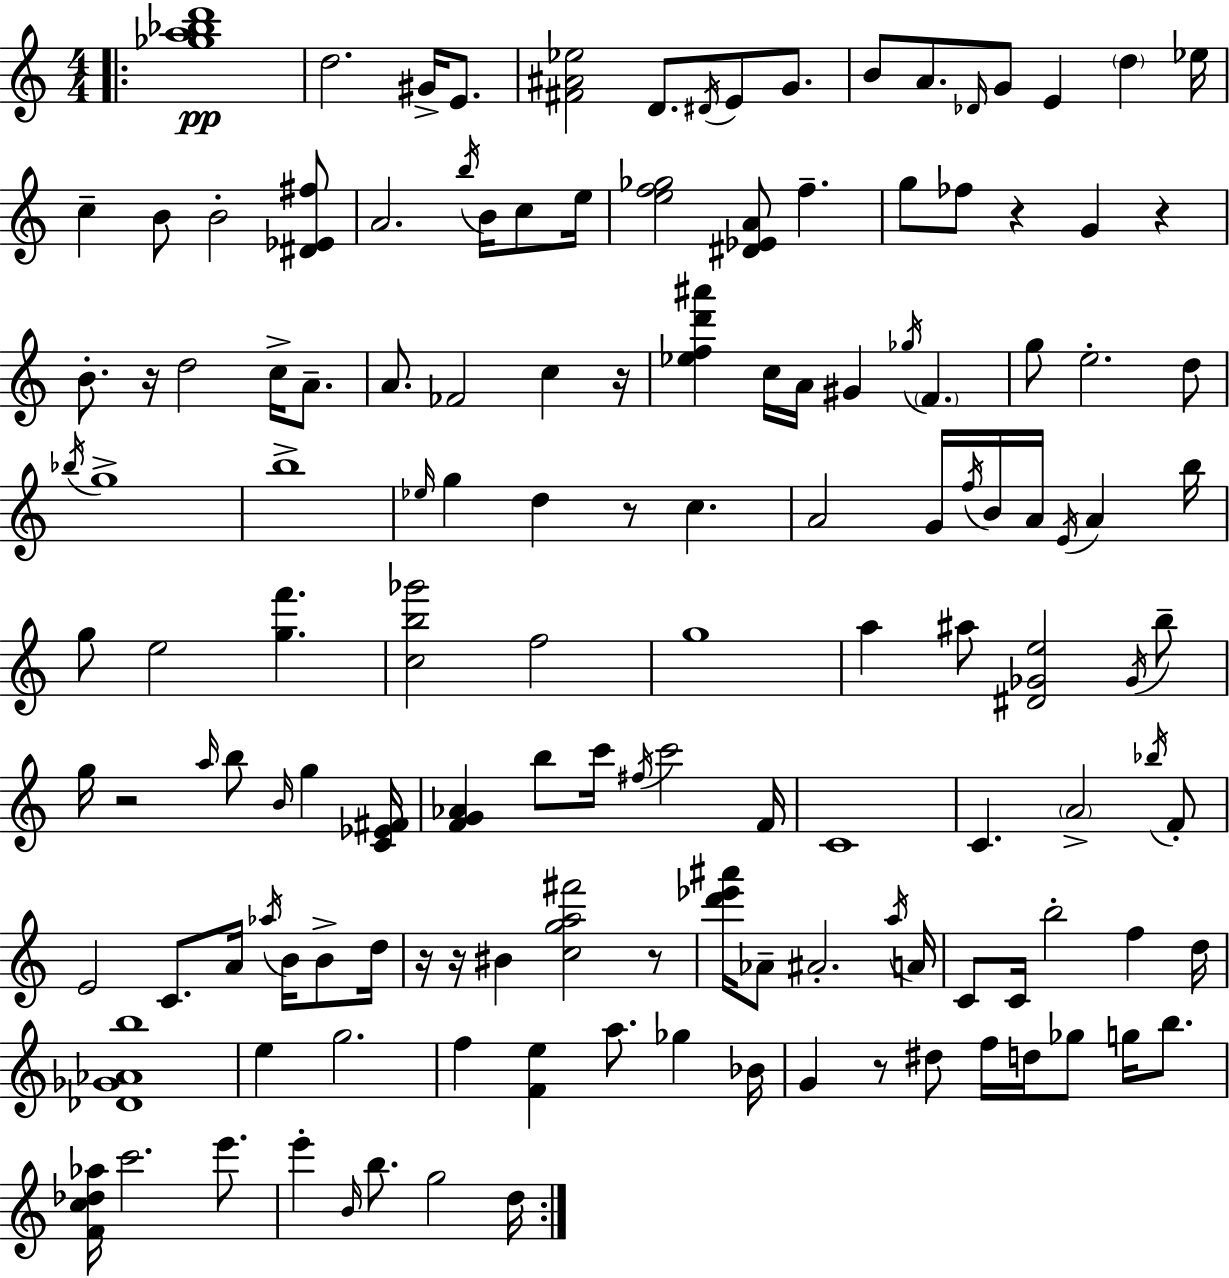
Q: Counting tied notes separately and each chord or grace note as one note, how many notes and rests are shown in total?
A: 142